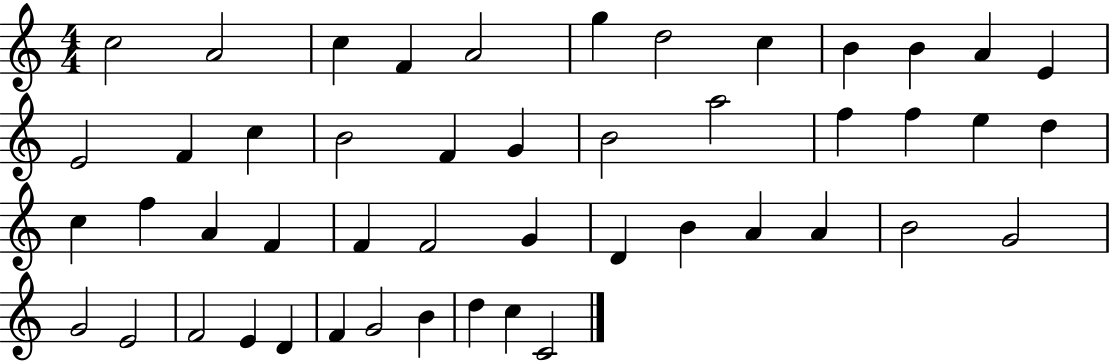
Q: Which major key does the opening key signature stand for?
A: C major